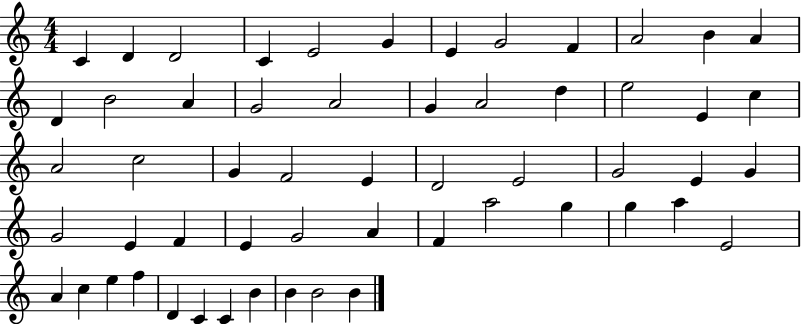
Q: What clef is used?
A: treble